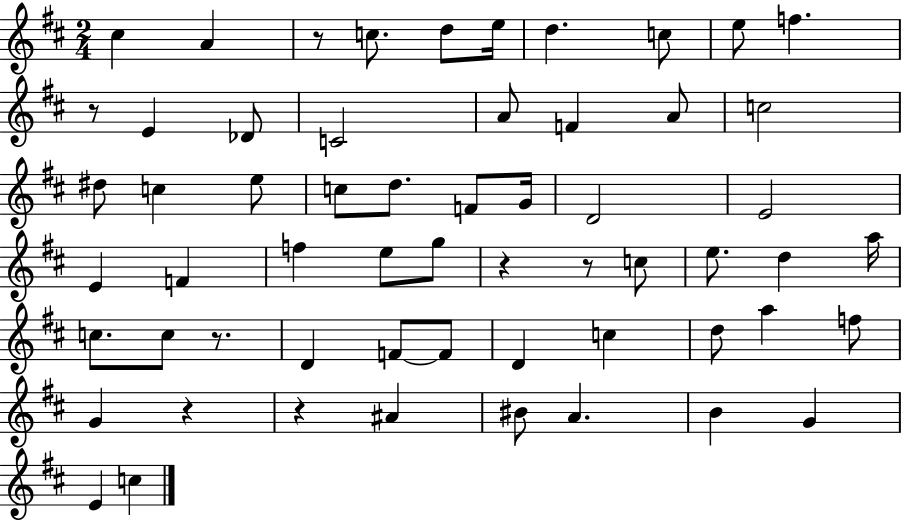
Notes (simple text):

C#5/q A4/q R/e C5/e. D5/e E5/s D5/q. C5/e E5/e F5/q. R/e E4/q Db4/e C4/h A4/e F4/q A4/e C5/h D#5/e C5/q E5/e C5/e D5/e. F4/e G4/s D4/h E4/h E4/q F4/q F5/q E5/e G5/e R/q R/e C5/e E5/e. D5/q A5/s C5/e. C5/e R/e. D4/q F4/e F4/e D4/q C5/q D5/e A5/q F5/e G4/q R/q R/q A#4/q B#4/e A4/q. B4/q G4/q E4/q C5/q